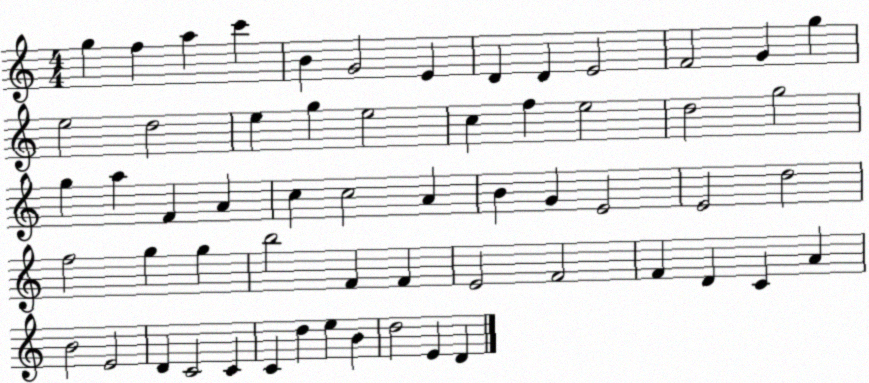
X:1
T:
M:4/4
L:1/8
K:C
g2 f2 a2 c'2 | B2 G4 E2 | D2 D2 E4 | F4 G2 g2 |
e4 d4 | e2 g2 e4 | c2 f2 e4 | d4 g4 |
g2 a2 F2 A2 | c2 c4 A2 | B2 G2 E4 | E4 d4 |
f4 g2 g2 | b4 F2 F2 | E4 F4 | F2 D2 C2 A2 |
B4 E4 | D2 C4 C2 | C2 d2 e2 B2 | d4 E2 D2 |]